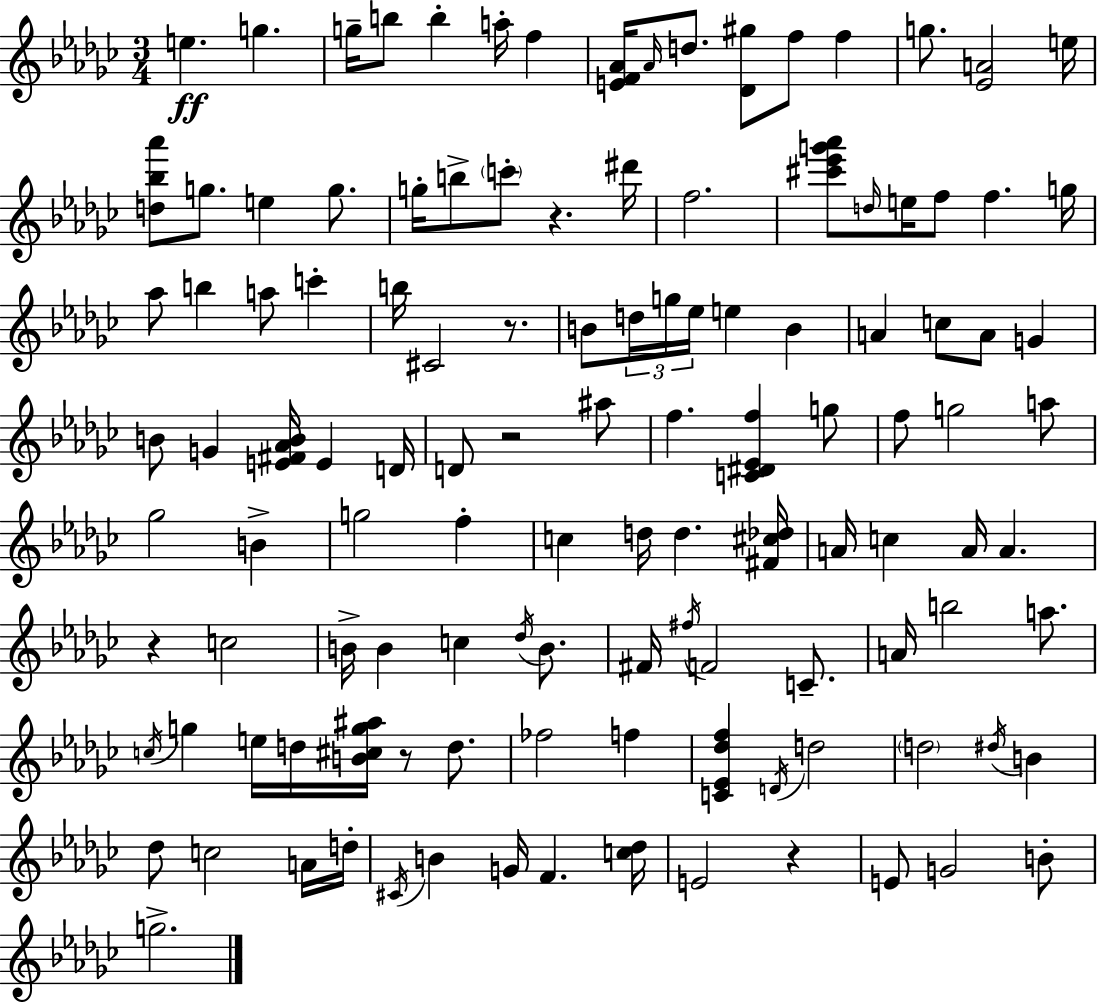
X:1
T:
M:3/4
L:1/8
K:Ebm
!ff!=e3 =g3 | !tenuto!=g/2 =b .=b2 .=a/2 f2 | [=EFA]/2 {A/2} =d3/2 [_D^g] f f2 | =g3/2 [E=A]4 =e/2 |
[=dba'] =g3/2 =e2 =g3/2 | .=g/2 !accent!=b .=c' z3 ^d'/2 | f6 | [^c'e'=g'a'] {=d/2} =e/2 f f3 =g/2 |
a =b2 =a .=c'2 | =b/2 ^C4 z3/2 | =B (3=d/2 =g/2 e/2 =e2 =B2 | =A2 =c =A =G2 |
=B =G2 [=E^FA=B]/2 =E2 =D/2 | =D z4 ^a | f3 [=C^DEf]2 =g | f =g4 =a |
g4 !accent!=B2 | =g4 .f2 | =c2 =d/2 =d3 [^F^c_d]/2 | =A/2 =c2 =A/2 =A3 |
z2 =c4 | !accent!=B/2 =B2 =c2 {/d/2} =B3/2 | ^F/2 {/^f/2} =F4 !tenuto!=C3/2 | =A/2 =b4 =a3/2 |
{/=c/2} =g2 =e/2 =d/2 [=B^c=g^a]/2 z =d3/2 | _f4 =f2 | [=CEdf]2 {/=D/2} =d4 | =d4 {/^d/2} =B2 |
d =c4 =A/2 .=d/2 | {/^C/2} =B2 =G/2 F3 [=cd]/2 | =E4 z2 | =E =G4 .=B |
!accent!=g6 |]